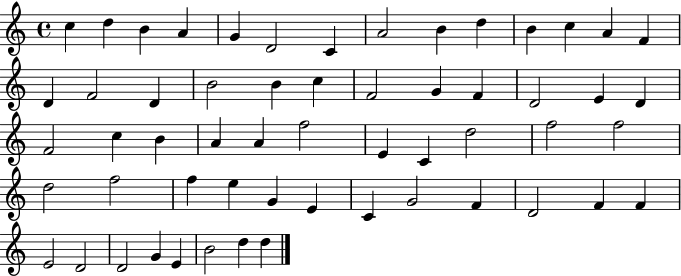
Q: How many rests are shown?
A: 0